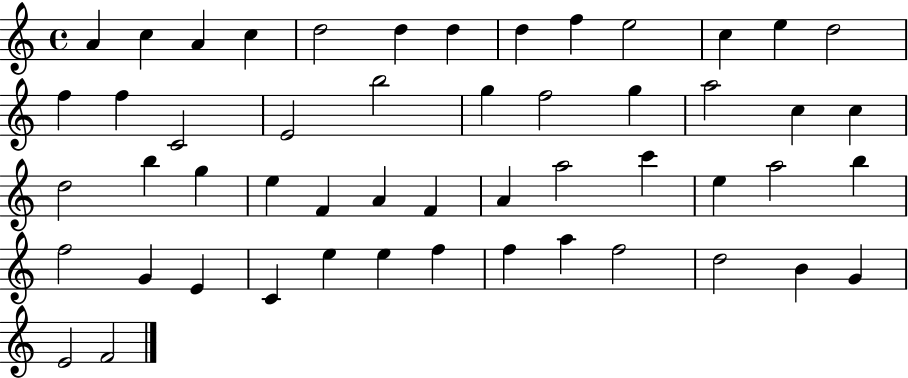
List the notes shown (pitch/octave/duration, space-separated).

A4/q C5/q A4/q C5/q D5/h D5/q D5/q D5/q F5/q E5/h C5/q E5/q D5/h F5/q F5/q C4/h E4/h B5/h G5/q F5/h G5/q A5/h C5/q C5/q D5/h B5/q G5/q E5/q F4/q A4/q F4/q A4/q A5/h C6/q E5/q A5/h B5/q F5/h G4/q E4/q C4/q E5/q E5/q F5/q F5/q A5/q F5/h D5/h B4/q G4/q E4/h F4/h